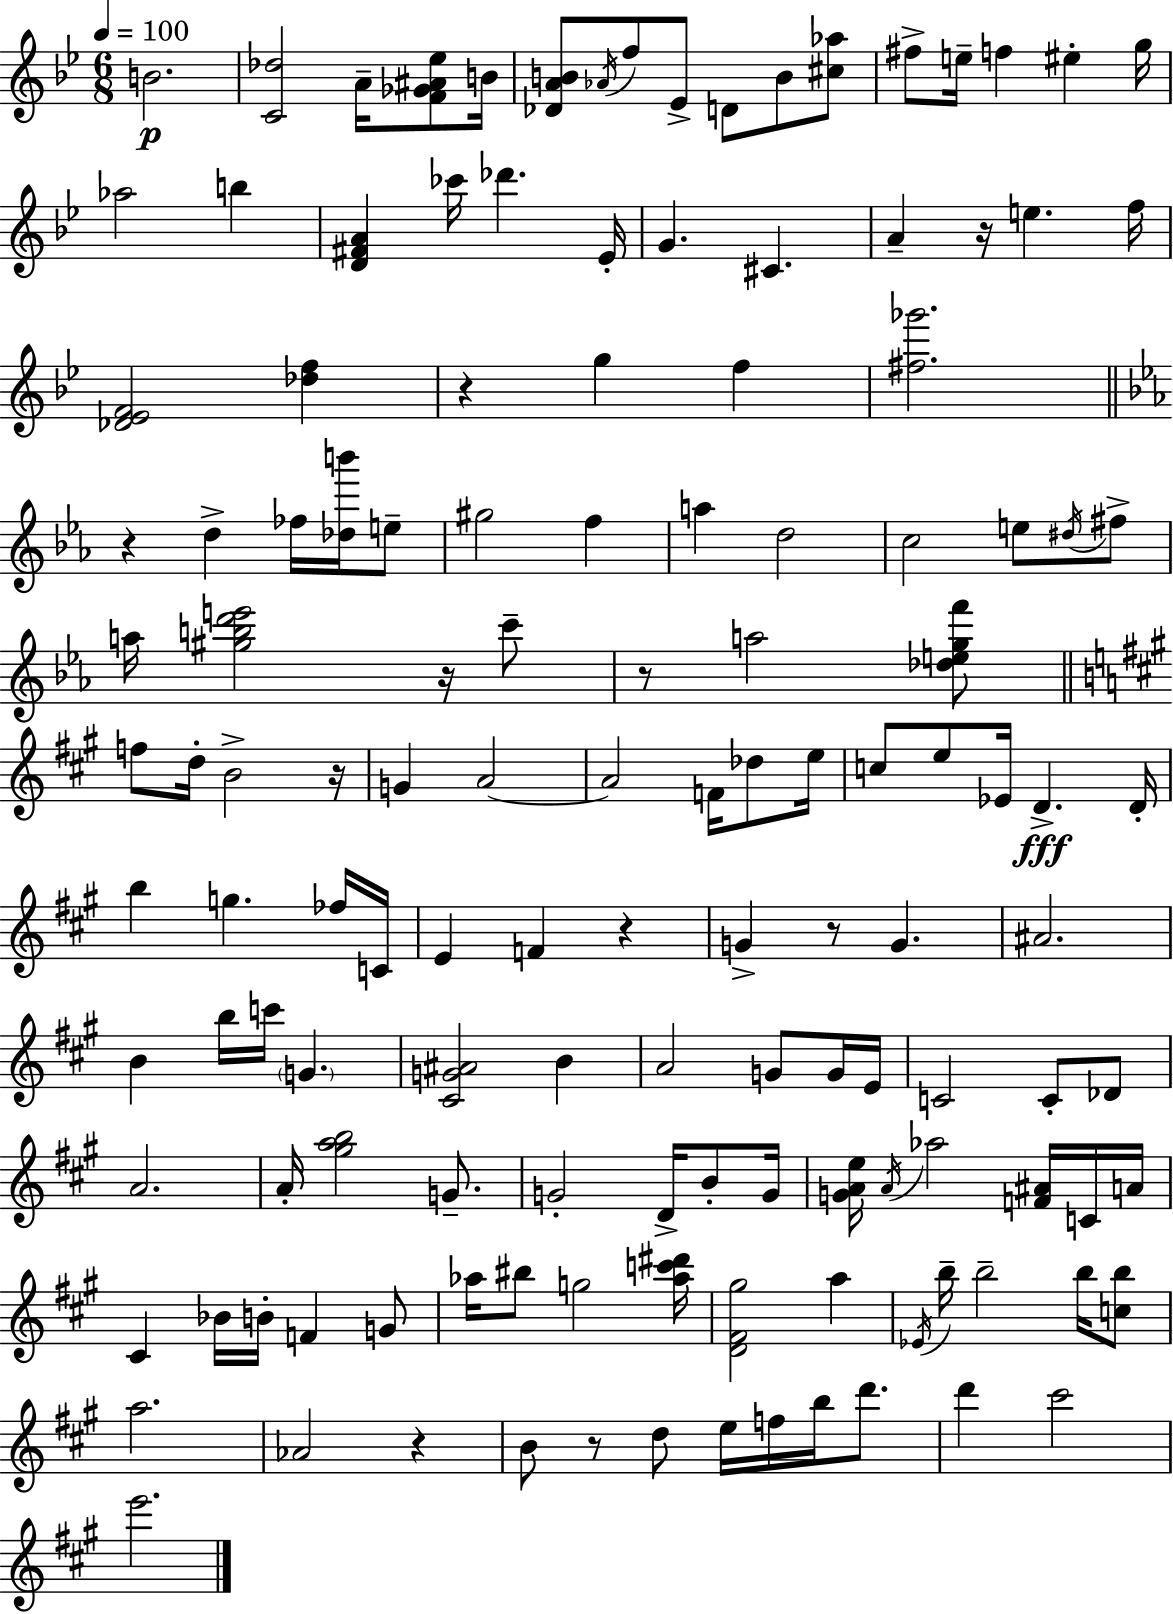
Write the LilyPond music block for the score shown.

{
  \clef treble
  \numericTimeSignature
  \time 6/8
  \key g \minor
  \tempo 4 = 100
  b'2.\p | <c' des''>2 a'16-- <f' ges' ais' ees''>8 b'16 | <des' a' b'>8 \acciaccatura { aes'16 } f''8 ees'8-> d'8 b'8 <cis'' aes''>8 | fis''8-> e''16-- f''4 eis''4-. g''16 | \break aes''2 b''4 | <d' fis' a'>4 ces'''16 des'''4. ees'16-. | g'4. cis'4. | a'4-- r16 e''4. f''16 | \break <des' ees' f'>2 <des'' f''>4 | r4 g''4 f''4 | <fis'' ges'''>2. | \bar "||" \break \key ees \major r4 d''4-> fes''16 <des'' b'''>16 e''8-- | gis''2 f''4 | a''4 d''2 | c''2 e''8 \acciaccatura { dis''16 } fis''8-> | \break a''16 <gis'' b'' d''' e'''>2 r16 c'''8-- | r8 a''2 <des'' e'' g'' f'''>8 | \bar "||" \break \key a \major f''8 d''16-. b'2-> r16 | g'4 a'2~ | a'2 f'16 des''8 e''16 | c''8 e''8 ees'16 d'4.->\fff d'16-. | \break b''4 g''4. fes''16 c'16 | e'4 f'4 r4 | g'4-> r8 g'4. | ais'2. | \break b'4 b''16 c'''16 \parenthesize g'4. | <cis' g' ais'>2 b'4 | a'2 g'8 g'16 e'16 | c'2 c'8-. des'8 | \break a'2. | a'16-. <gis'' a'' b''>2 g'8.-- | g'2-. d'16-> b'8-. g'16 | <g' a' e''>16 \acciaccatura { a'16 } aes''2 <f' ais'>16 c'16 a'16 | \break cis'4 bes'16 b'16-. f'4 g'8 | aes''16 bis''8 g''2 <aes'' c''' dis'''>16 | <d' fis' gis''>2 a''4 | \acciaccatura { ees'16 } b''16-- b''2-- b''16 <c'' b''>8 | \break a''2. | aes'2 r4 | b'8 r8 d''8 e''16 f''16 b''16 d'''8. | d'''4 cis'''2 | \break e'''2. | \bar "|."
}